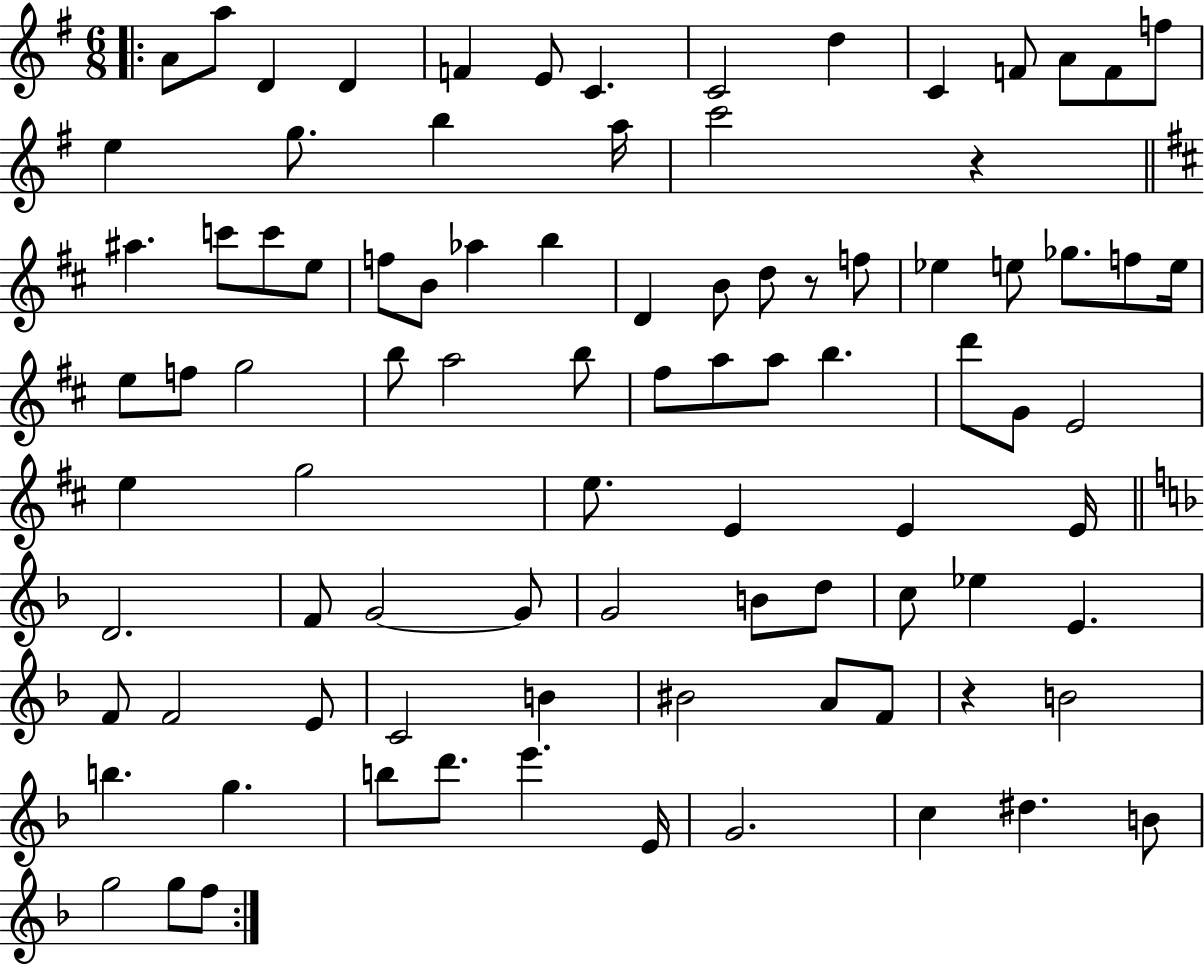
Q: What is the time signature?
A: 6/8